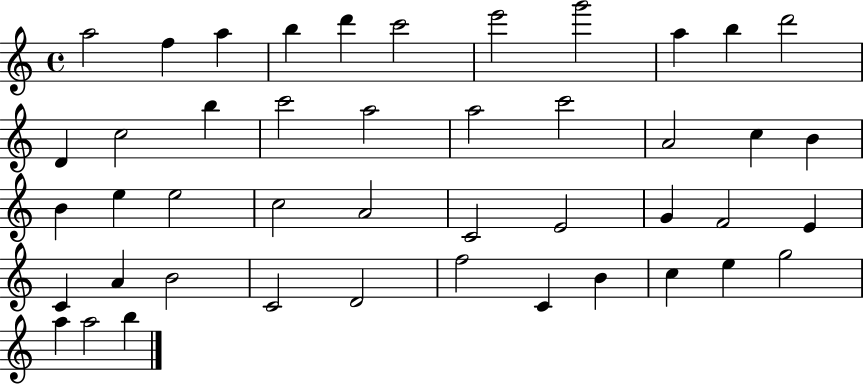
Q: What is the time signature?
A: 4/4